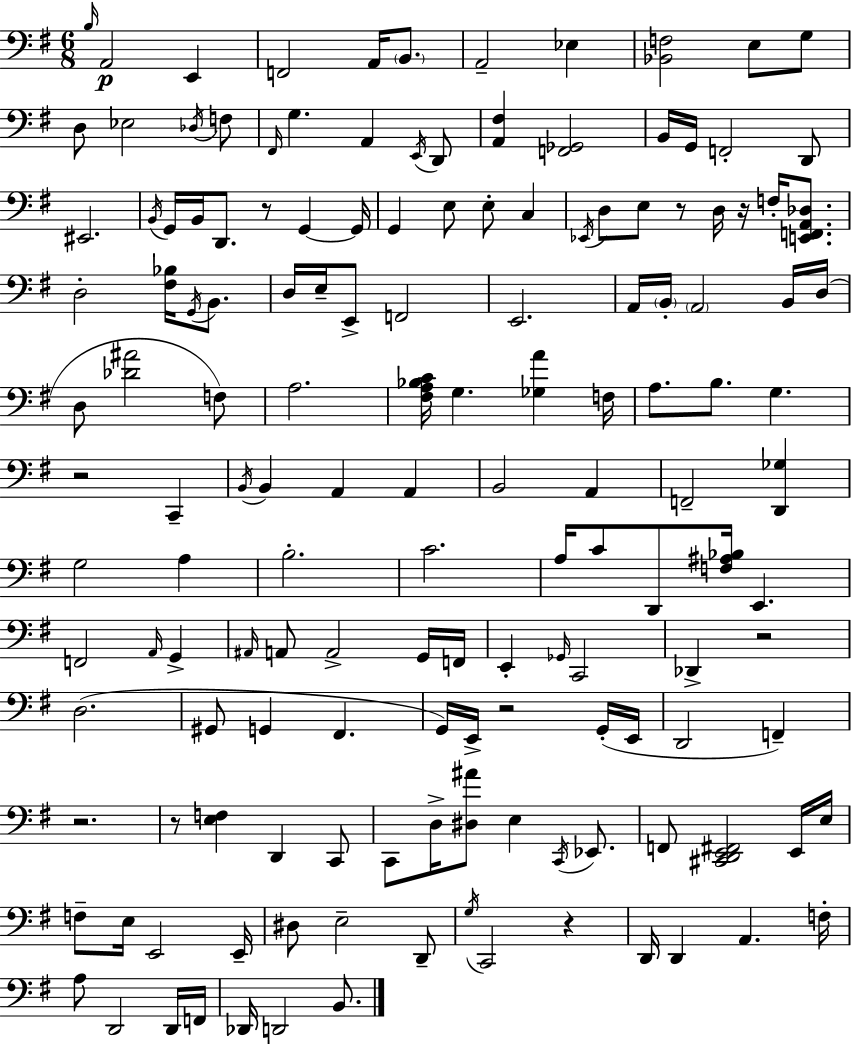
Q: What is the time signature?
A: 6/8